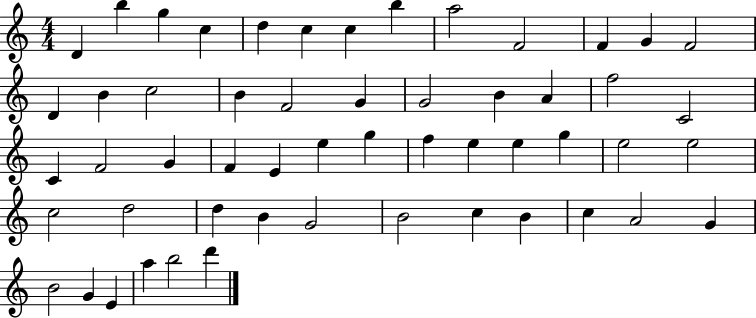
X:1
T:
M:4/4
L:1/8
K:C
D2 b2 g2 c2 | d2 c2 c2 b2 | a4 F4 | F2 G2 F4 |
D2 B2 c4 | B2 F4 G2 | G4 B2 A2 | f4 C4 |
C2 F4 G2 | F2 E2 e2 g2 | f2 e2 e2 g2 | e4 e4 |
c4 d4 | d2 B2 G4 | B4 c2 B2 | c2 A4 G2 |
B4 G2 E2 | a2 b4 d'2 |]